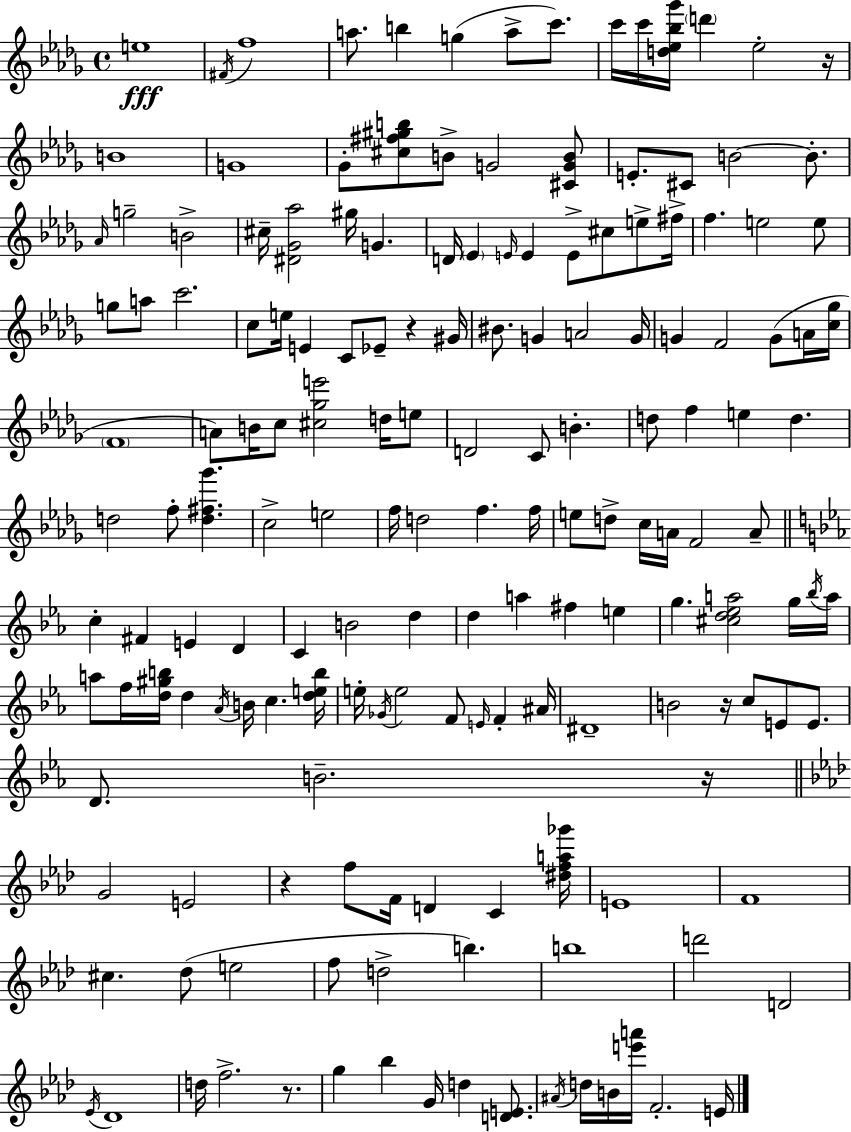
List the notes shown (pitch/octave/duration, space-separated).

E5/w {F#4/s} F5/w A5/e. B5/q G5/q A5/e C6/e. C6/s C6/s [D5,Eb5,Bb5,Gb6]/s D6/q Eb5/h R/s B4/w G4/w Gb4/e [C#5,F#5,G#5,B5]/e B4/e G4/h [C#4,G4,B4]/e E4/e. C#4/e B4/h B4/e. {Ab4/s} G5/h B4/h C#5/s [D#4,Gb4,Ab5]/h G#5/s G4/q. D4/s Eb4/q {E4/s} E4/q E4/e C#5/e E5/e F#5/s F5/q. E5/h E5/e G5/e A5/e C6/h. C5/e E5/s E4/q C4/e Eb4/e R/q G#4/s B#4/e. G4/q A4/h G4/s G4/q F4/h G4/e A4/s [C5,Gb5]/s F4/w A4/e B4/s C5/e [C#5,Gb5,E6]/h D5/s E5/e D4/h C4/e B4/q. D5/e F5/q E5/q D5/q. D5/h F5/e [D5,F#5,Gb6]/q. C5/h E5/h F5/s D5/h F5/q. F5/s E5/e D5/e C5/s A4/s F4/h A4/e C5/q F#4/q E4/q D4/q C4/q B4/h D5/q D5/q A5/q F#5/q E5/q G5/q. [C#5,D5,Eb5,A5]/h G5/s {Bb5/s} A5/s A5/e F5/s [D5,G#5,B5]/s D5/q {Ab4/s} B4/s C5/q. [D5,E5,B5]/s E5/s {Gb4/s} E5/h F4/e {E4/s} F4/q A#4/s D#4/w B4/h R/s C5/e E4/e E4/e. D4/e. B4/h. R/s G4/h E4/h R/q F5/e F4/s D4/q C4/q [D#5,F5,A5,Gb6]/s E4/w F4/w C#5/q. Db5/e E5/h F5/e D5/h B5/q. B5/w D6/h D4/h {Eb4/s} Db4/w D5/s F5/h. R/e. G5/q Bb5/q G4/s D5/q [D4,E4]/e. {A#4/s} D5/s B4/s [E6,A6]/s F4/h. E4/s